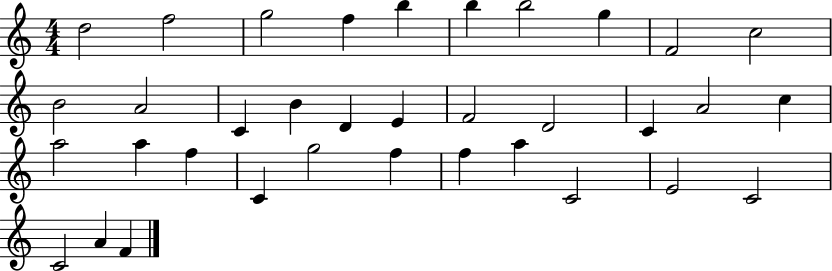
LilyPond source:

{
  \clef treble
  \numericTimeSignature
  \time 4/4
  \key c \major
  d''2 f''2 | g''2 f''4 b''4 | b''4 b''2 g''4 | f'2 c''2 | \break b'2 a'2 | c'4 b'4 d'4 e'4 | f'2 d'2 | c'4 a'2 c''4 | \break a''2 a''4 f''4 | c'4 g''2 f''4 | f''4 a''4 c'2 | e'2 c'2 | \break c'2 a'4 f'4 | \bar "|."
}